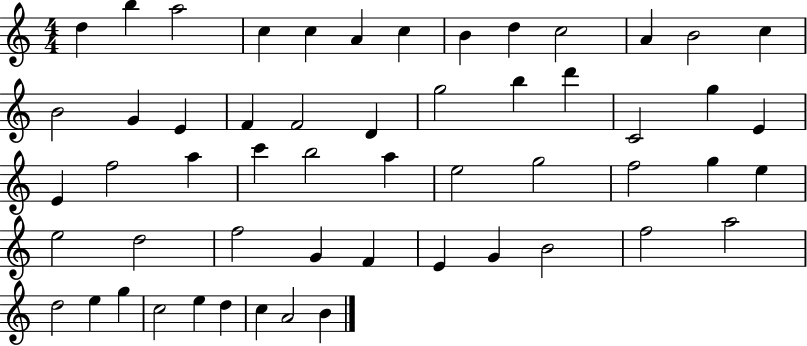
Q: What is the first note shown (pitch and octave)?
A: D5